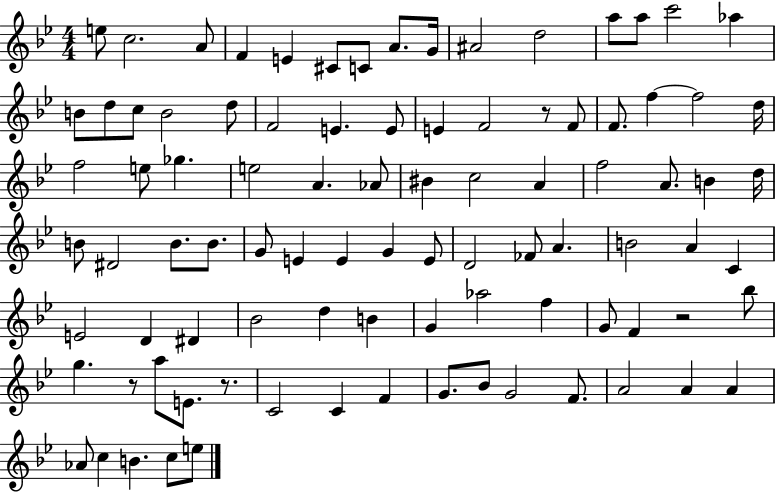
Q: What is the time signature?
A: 4/4